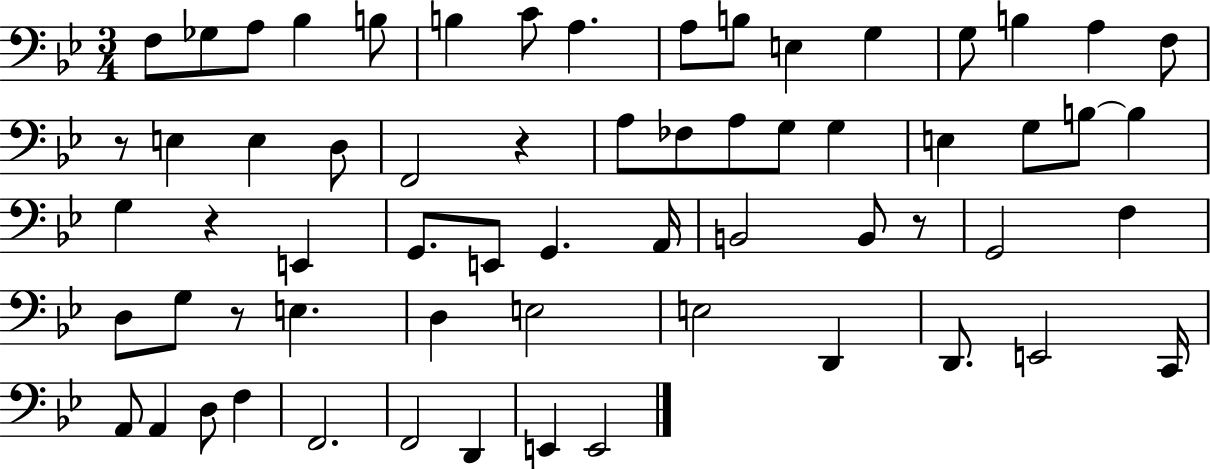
F3/e Gb3/e A3/e Bb3/q B3/e B3/q C4/e A3/q. A3/e B3/e E3/q G3/q G3/e B3/q A3/q F3/e R/e E3/q E3/q D3/e F2/h R/q A3/e Fb3/e A3/e G3/e G3/q E3/q G3/e B3/e B3/q G3/q R/q E2/q G2/e. E2/e G2/q. A2/s B2/h B2/e R/e G2/h F3/q D3/e G3/e R/e E3/q. D3/q E3/h E3/h D2/q D2/e. E2/h C2/s A2/e A2/q D3/e F3/q F2/h. F2/h D2/q E2/q E2/h